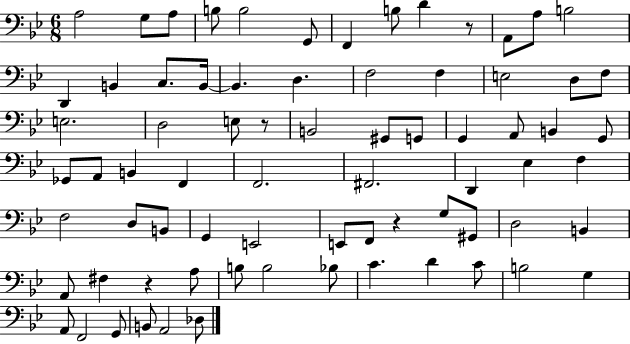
A3/h G3/e A3/e B3/e B3/h G2/e F2/q B3/e D4/q R/e A2/e A3/e B3/h D2/q B2/q C3/e. B2/s B2/q. D3/q. F3/h F3/q E3/h D3/e F3/e E3/h. D3/h E3/e R/e B2/h G#2/e G2/e G2/q A2/e B2/q G2/e Gb2/e A2/e B2/q F2/q F2/h. F#2/h. D2/q Eb3/q F3/q F3/h D3/e B2/e G2/q E2/h E2/e F2/e R/q G3/e G#2/e D3/h B2/q A2/e F#3/q R/q A3/e B3/e B3/h Bb3/e C4/q. D4/q C4/e B3/h G3/q A2/e F2/h G2/e B2/e A2/h Db3/e